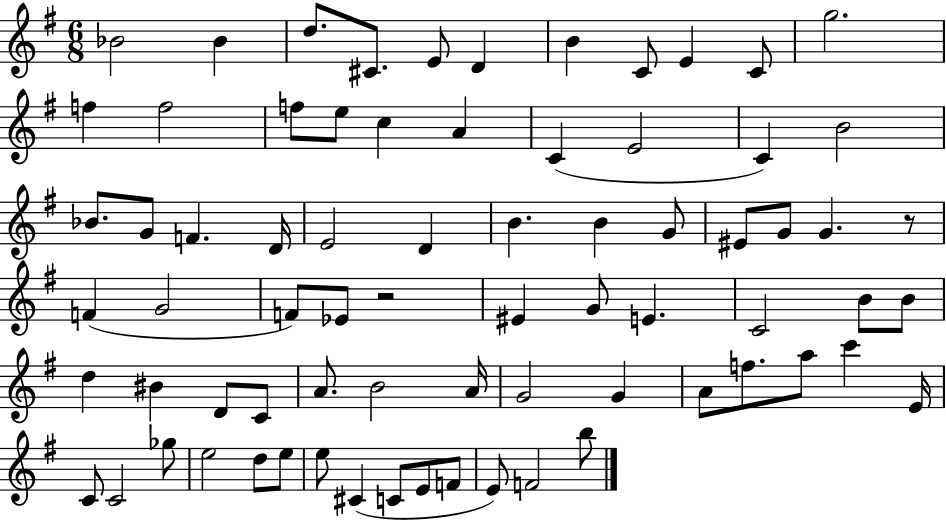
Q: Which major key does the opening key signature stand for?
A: G major